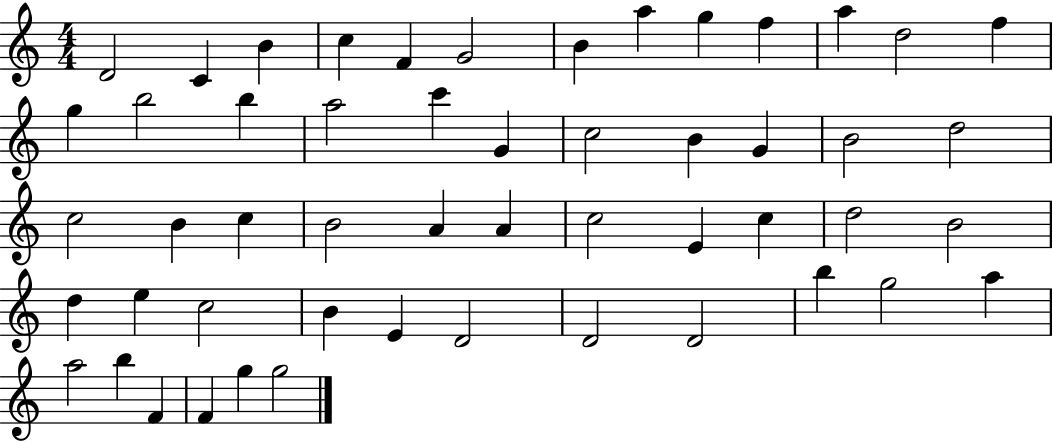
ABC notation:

X:1
T:
M:4/4
L:1/8
K:C
D4 C2 B2 | c2 F2 G4 | B2 a2 g2 f2 | a2 d4 f2 |
g2 b4 b2 | a4 c'2 G2 | c4 B2 G2 | B4 d4 |
c4 B2 c2 | B4 A2 A2 | c4 E2 c2 | d4 B4 |
d2 e2 c4 | B2 E2 D4 | D4 D4 | b2 g4 a2 |
a4 b2 F2 | F2 g2 g4 |]